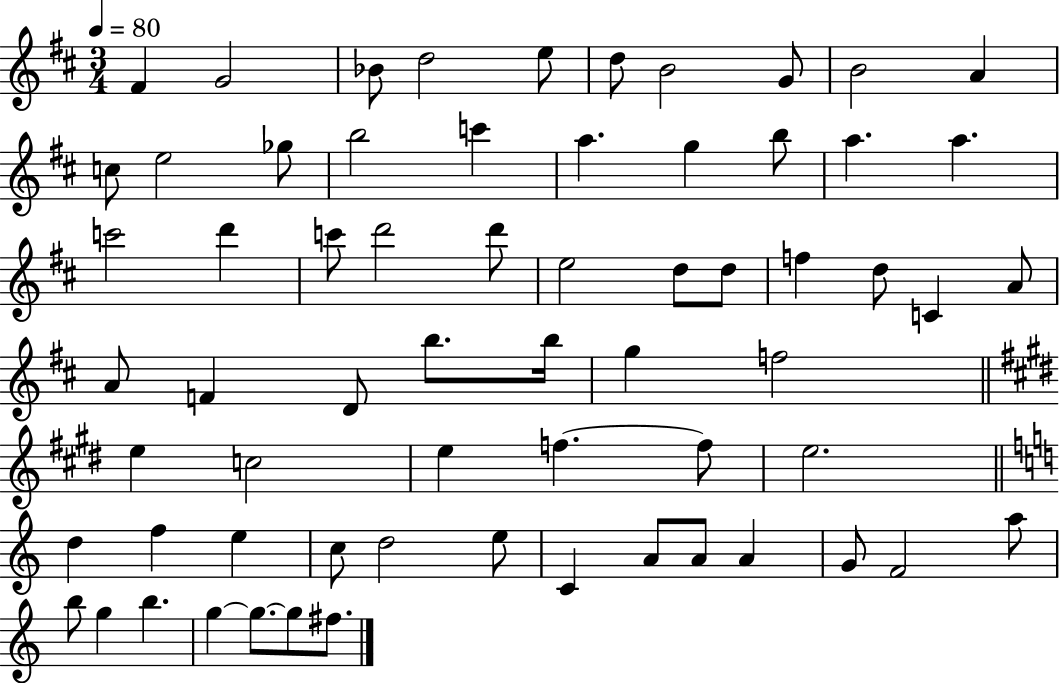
X:1
T:
M:3/4
L:1/8
Q:1/4=80
K:D
F2 G4 | _B d4 e | d B4 G | B4 A2 |
=c e4 _g | b4 =c'2 | a3 g2 b | a3 a3 |
=c'4 d'2 | =c' d'4 d' | e4 d d | =f2 d =C2 A |
A =F2 D b3/2 b/2 | g2 =f4 ||
K:E
e2 =c4 | e2 =f3- =f | e6 ||
K:Am
d2 f2 e2 | c d4 e | C2 A A A2 | G F4 a |
b g2 b3 | g2- g3/2- g ^f3/2 |]